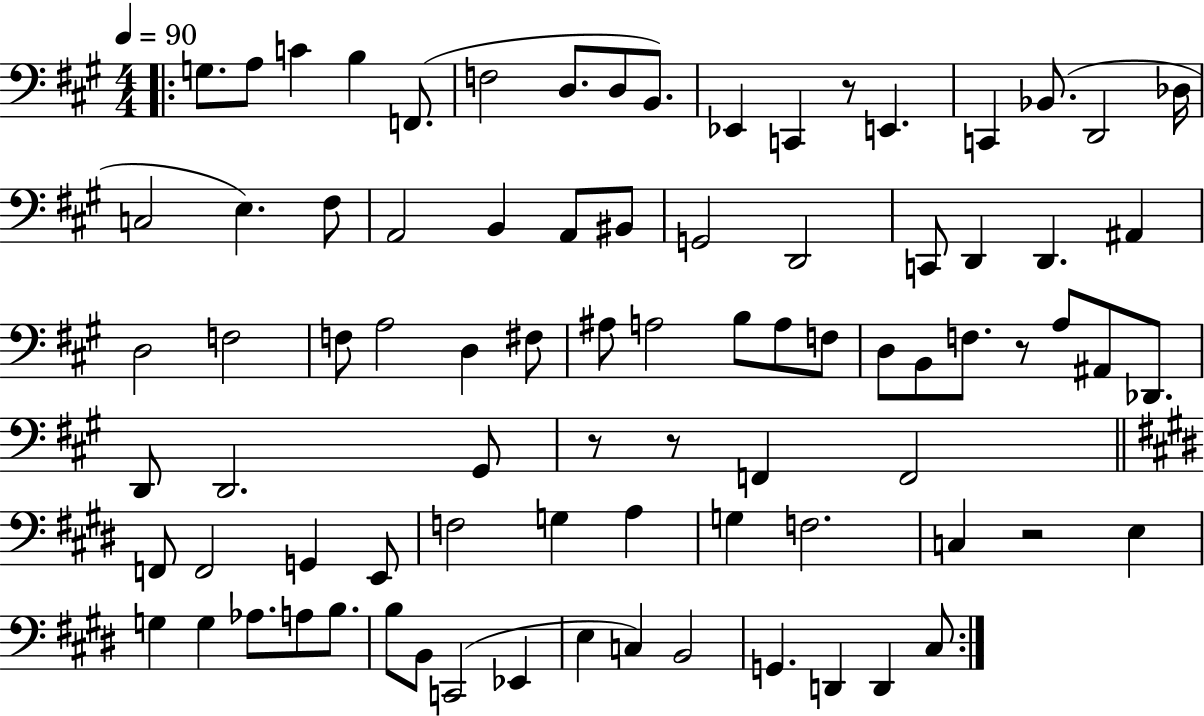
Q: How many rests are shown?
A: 5